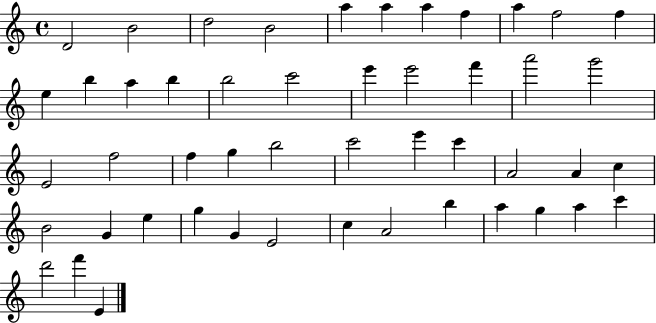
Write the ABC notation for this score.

X:1
T:
M:C
L:1/8
K:C
D4 B4 | d4 B4 | a2 a2 a2 f2 | a2 f4 f2 |
e2 b2 a2 b2 | b4 c'4 | e'2 e'4 f'2 | a'4 g'4 |
E4 f4 | f2 g2 b4 | c'4 e'2 c'2 | A4 A2 c2 |
B4 G2 e2 | g2 G2 E4 | c2 A4 b2 | a2 g2 a2 c'2 |
d'4 f'2 E2 |]